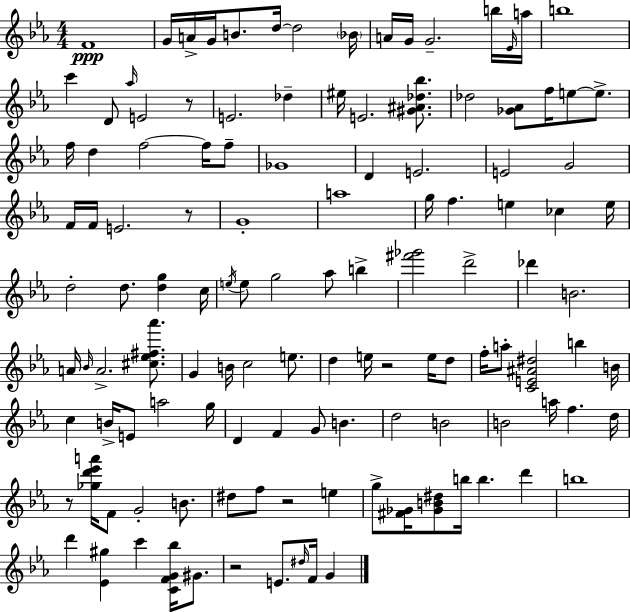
X:1
T:
M:4/4
L:1/8
K:Eb
!ppp!F8 | G/2 !accent!=A/2 G/2 =B3/2 d/2- d4 _B/2 | =A/2 G/2 !tenuto!G6 =b/2 {E/2} =a/2 | =b8 |
c'2 D {a/2} =E4 z | =E6 !tenuto!_d2 | ^e/2 =E6 [^G^A_db]3/2 | _d4 [_GA] f/2 =e- !accent!=e3/2 |
f/2 d2 f4- f/2 !tenuto!f | _G8 | D2 =E6 | =E4 G4 |
F/2 F/2 =E6 z | .G8 | =a8 | g/2 f3 =e2 _c2 =e/2 |
.d4 d3/2 [dg]2 c/2 | {/=e/2} =e g4 a !accent!=b2 | [^f'_g']4 !accent!d'4 | _d'2 =B6 |
=A/2 {B/2} !accent!=A6 [^ce^f_a']3/2 | G2 =B/2 c4 =e3/2 | d2 =e/2 z4 =e/2 d | .f/2 .=a [C=E^A^d]4 =b2 =B/2 |
c2 !accent!=B/2 =E =a4 g/2 | D2 F2 G =B3 | d4 =B4 | =B4 =a/2 f3 d/2 |
z [_gd'e'=a']/2 F .=G4 =B3/2 | ^d f z4 =e2 | !accent!g [^F_G]/2 [_G=B^d] =b/2 =b3 =d'2 | =b8 |
d'2 [E^g]2 c'2 [CF=Gb]/2 ^G3/2 | z4 =E3/2 {^d/2} F/2 G2 |]